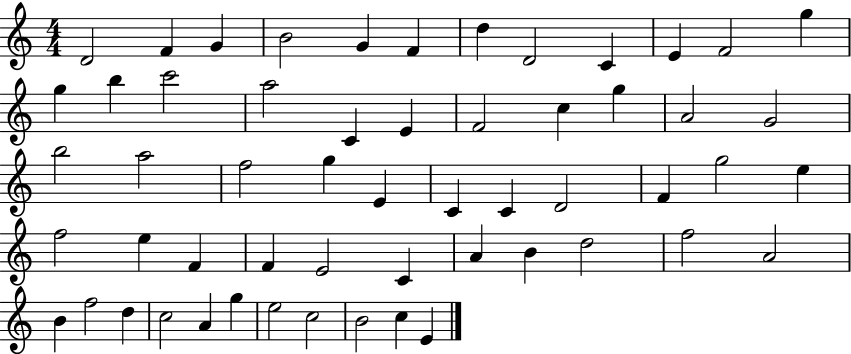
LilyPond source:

{
  \clef treble
  \numericTimeSignature
  \time 4/4
  \key c \major
  d'2 f'4 g'4 | b'2 g'4 f'4 | d''4 d'2 c'4 | e'4 f'2 g''4 | \break g''4 b''4 c'''2 | a''2 c'4 e'4 | f'2 c''4 g''4 | a'2 g'2 | \break b''2 a''2 | f''2 g''4 e'4 | c'4 c'4 d'2 | f'4 g''2 e''4 | \break f''2 e''4 f'4 | f'4 e'2 c'4 | a'4 b'4 d''2 | f''2 a'2 | \break b'4 f''2 d''4 | c''2 a'4 g''4 | e''2 c''2 | b'2 c''4 e'4 | \break \bar "|."
}